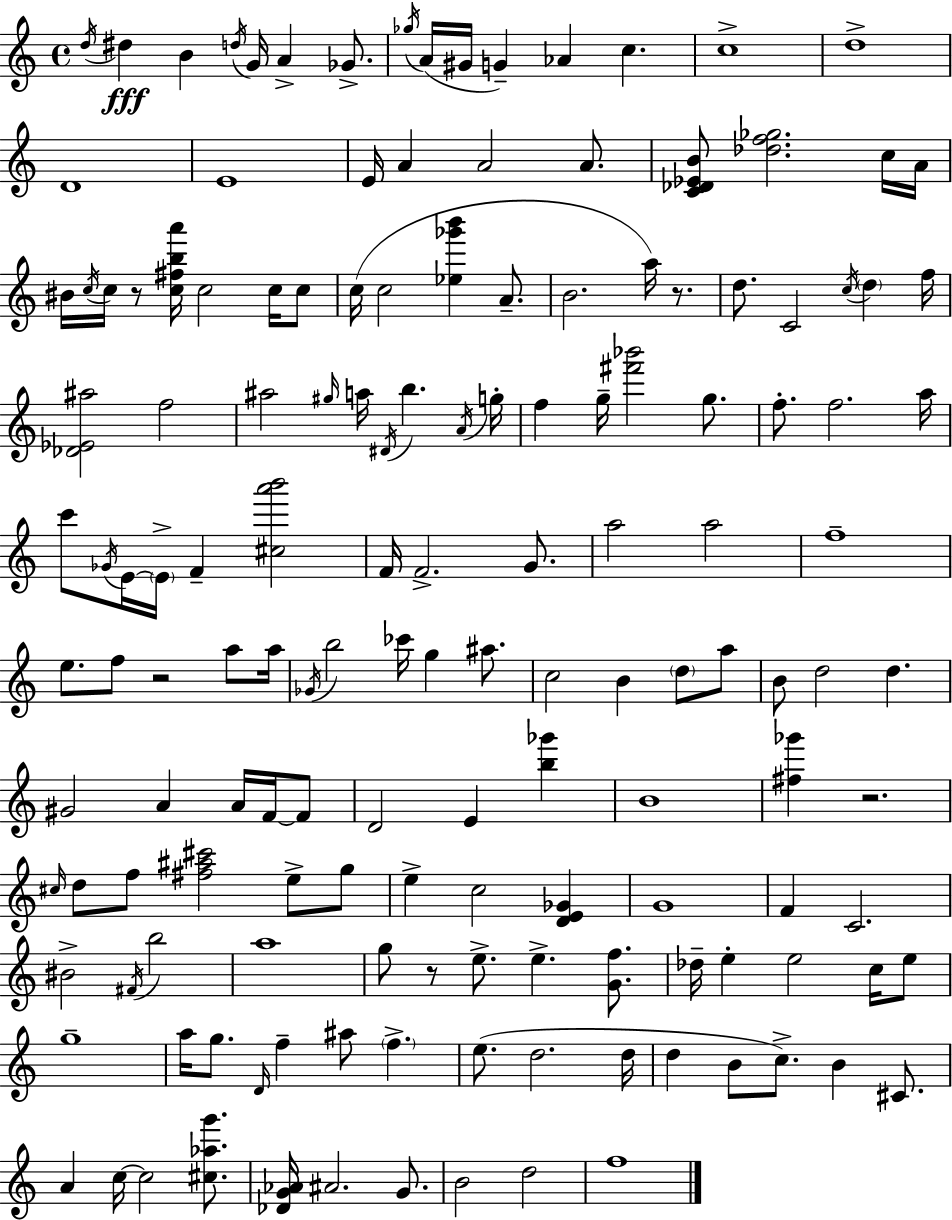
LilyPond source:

{
  \clef treble
  \time 4/4
  \defaultTimeSignature
  \key c \major
  \acciaccatura { d''16 }\fff dis''4 b'4 \acciaccatura { d''16 } g'16 a'4-> ges'8.-> | \acciaccatura { ges''16 } a'16( gis'16 g'4--) aes'4 c''4. | c''1-> | d''1-> | \break d'1 | e'1 | e'16 a'4 a'2 a'8. | <c' des' ees' b'>8 <des'' f'' ges''>2. c''16 a'16 | \break bis'16 \acciaccatura { c''16 } c''16 r8 <c'' fis'' b'' a'''>16 c''2 c''16 c''8 | c''16( c''2 <ees'' ges''' b'''>4 a'8.-- | b'2. a''16) r8. | d''8. c'2 \acciaccatura { c''16 } \parenthesize d''4 f''16 | \break <des' ees' ais''>2 f''2 | ais''2 \grace { gis''16 } a''16 \acciaccatura { dis'16 } b''4. \acciaccatura { a'16 } g''16-. | f''4 g''16-- <fis''' bes'''>2 g''8. | f''8.-. f''2. a''16 | \break c'''8 \acciaccatura { ges'16 } e'16~ \parenthesize e'16-> f'4-- <cis'' a''' b'''>2 | f'16 f'2.-> g'8. | a''2 a''2 | f''1-- | \break e''8. f''8 r2 a''8 a''16 | \acciaccatura { ges'16 } b''2 ces'''16 g''4 ais''8. | c''2 b'4 \parenthesize d''8 a''8 | b'8 d''2 d''4. | \break gis'2 a'4 a'16 f'16~ f'8 | d'2 e'4 <b'' ges'''>4 | b'1 | <fis'' ges'''>4 r2. | \break \grace { cis''16 } d''8 f''8 <fis'' ais'' cis'''>2 e''8-> g''8 | e''4-> c''2 <d' e' ges'>4 | g'1 | f'4 c'2. | \break bis'2-> \acciaccatura { fis'16 } b''2 | a''1 | g''8 r8 e''8.-> e''4.-> <g' f''>8. | des''16-- e''4-. e''2 c''16 e''8 | \break g''1-- | a''16 g''8. \grace { d'16 } f''4-- ais''8 \parenthesize f''4.-> | e''8.( d''2. d''16 | d''4 b'8 c''8.->) b'4 cis'8. | \break a'4 c''16~ c''2 <cis'' aes'' g'''>8. | <des' g' aes'>16 ais'2. g'8. | b'2 d''2 | f''1 | \break \bar "|."
}